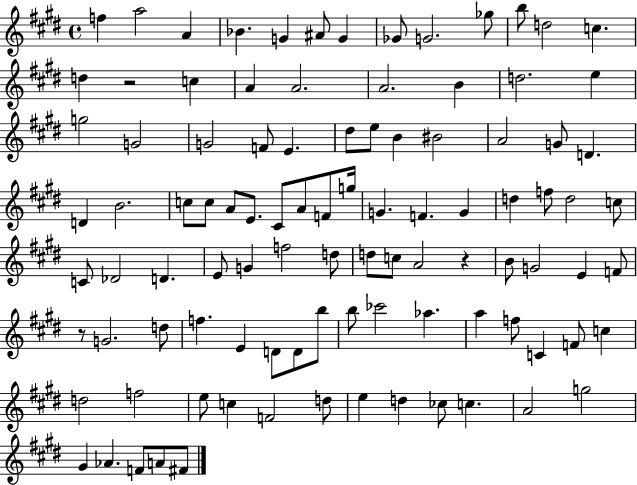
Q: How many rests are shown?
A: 3